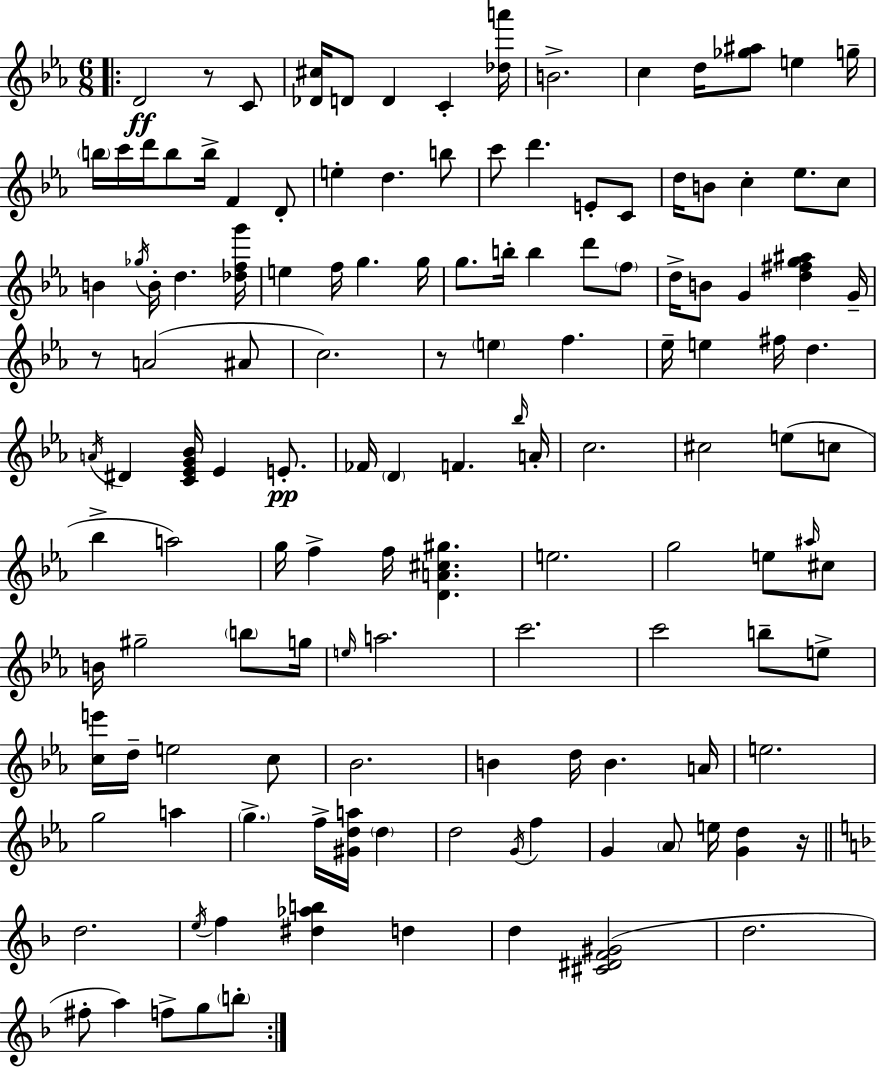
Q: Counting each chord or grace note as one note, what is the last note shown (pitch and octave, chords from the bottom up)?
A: B5